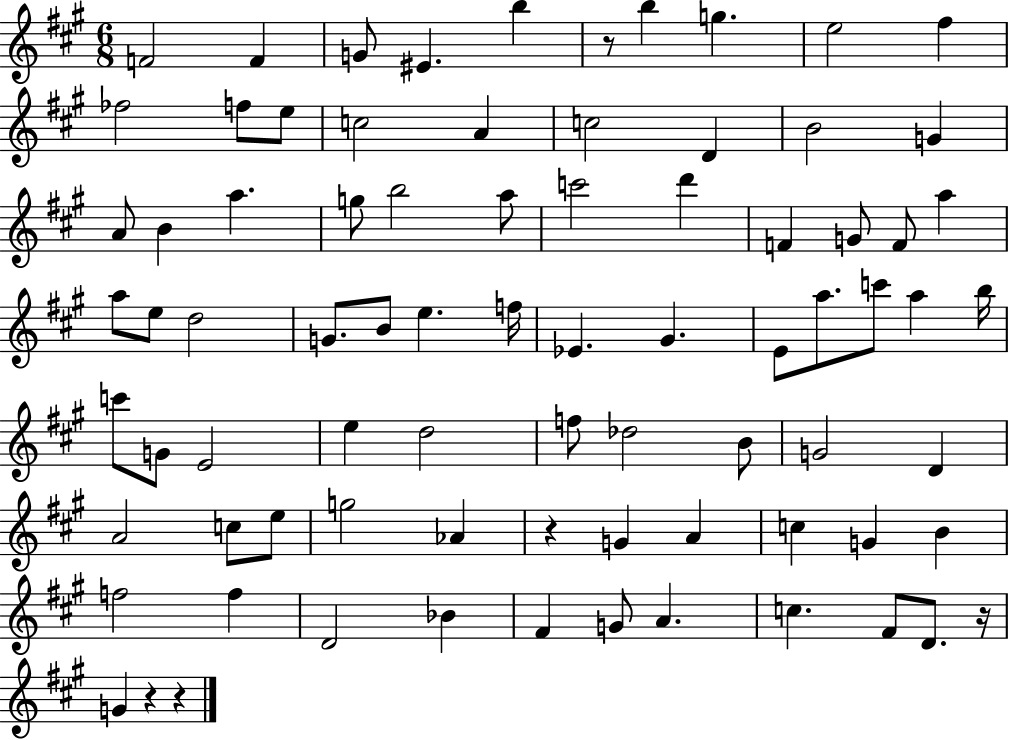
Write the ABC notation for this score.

X:1
T:
M:6/8
L:1/8
K:A
=F4 =F2 | =G ^E3 b2 | z b2 =g3 | e4 f2 |
_f4 =f e | =c4 A2 | =c4 D2 | B4 =G2 |
A B2 a3 | =g b4 a | =c'4 d'2 | =F2 =G =F a2 |
a e d4 | =G3/2 B e3 =f/2 | _E3 G3 | E a3/2 =c' a2 b/2 |
=c' =G E4 | e2 d4 | =f _d4 B | =G4 D2 |
A4 =c e | =g4 _A2 | z2 =G2 A2 | =c2 =G2 B2 |
=f4 =f2 | D4 _B2 | F2 =G A3 | =c3 F D3/2 z/2 |
=G2 z2 z2 |]